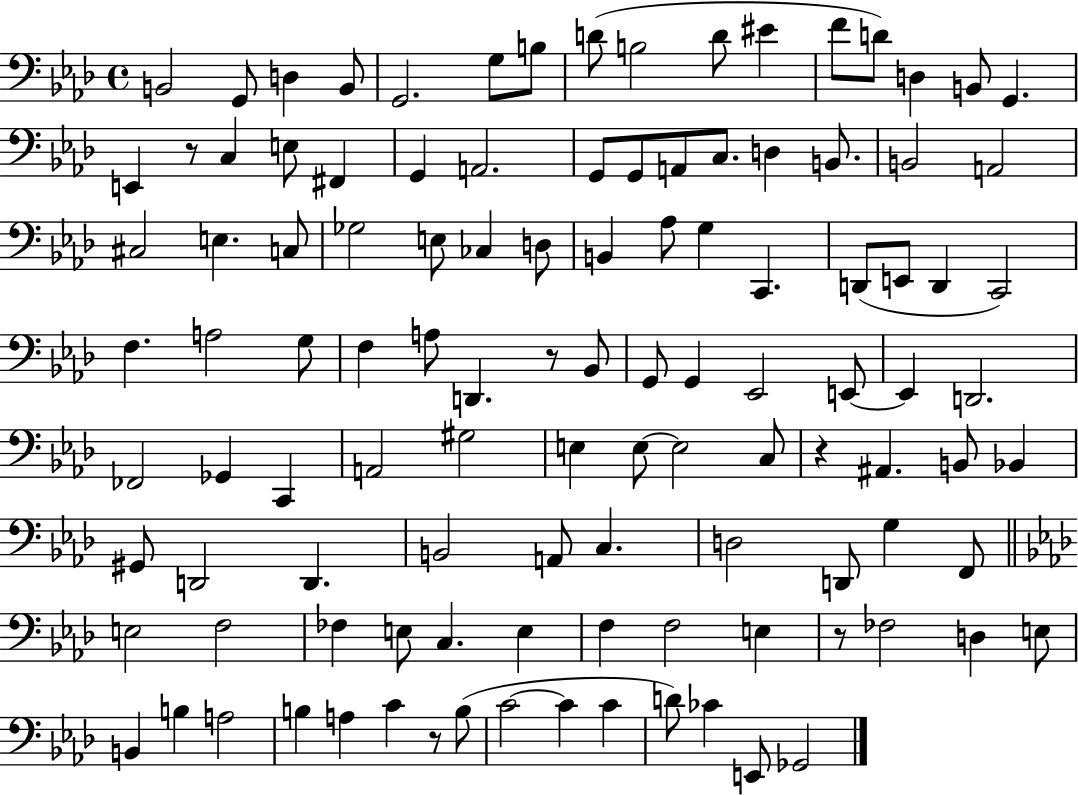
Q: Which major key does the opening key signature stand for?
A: Ab major